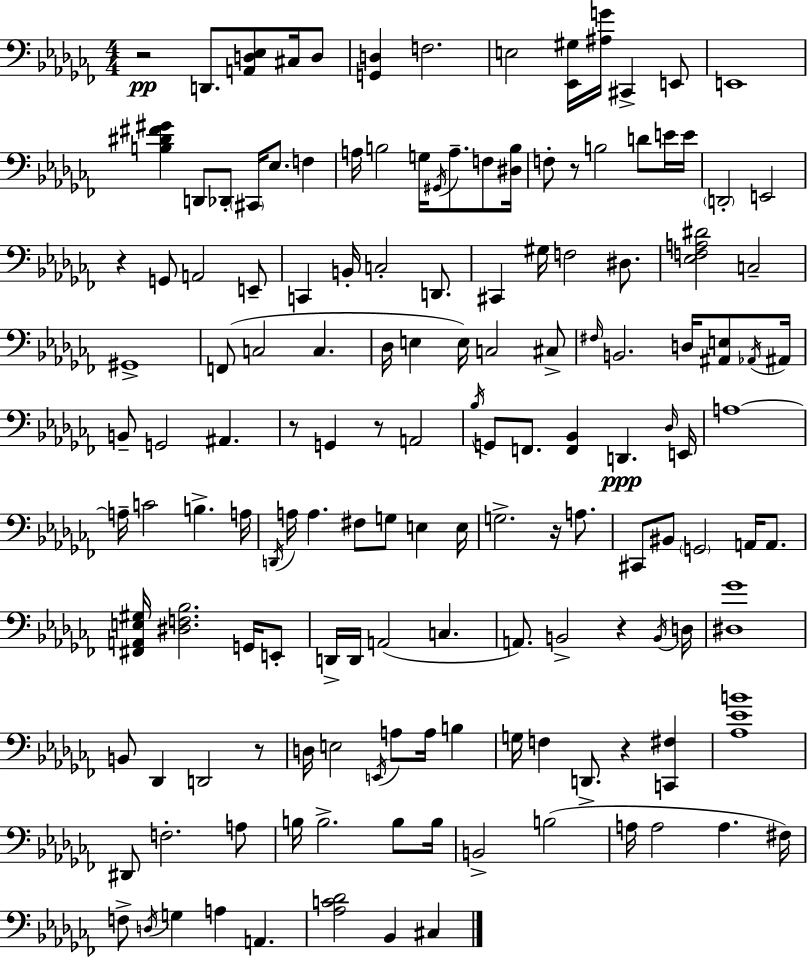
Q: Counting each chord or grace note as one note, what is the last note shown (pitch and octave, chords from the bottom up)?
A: C#3